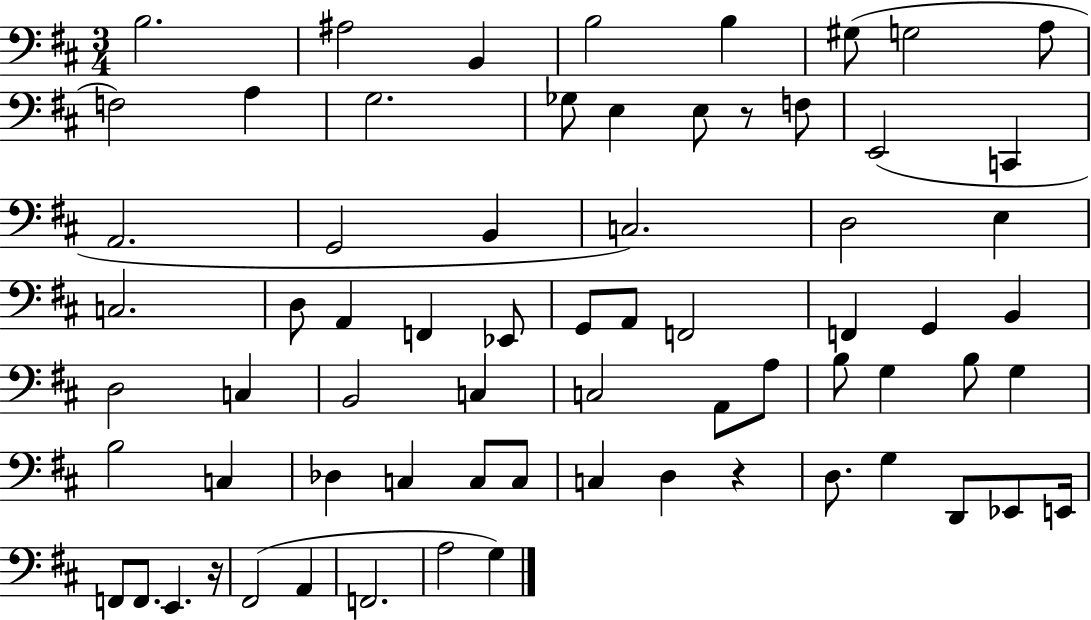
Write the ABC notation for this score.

X:1
T:
M:3/4
L:1/8
K:D clef=bass
B,6 | ^A,4 B,,2 | B,4 B,2 | (^G, =G,4 A, |
=F,4) A,2 | G,6 | _G, E,2 E, z =F, | (E,,4 =C,,2 |
A,,6 | G,,4 B,,2 | =C,6) | D,4 E,2 |
=C,6 | D, A,,2 =F,,2 _E,, | G,, A,, =F,,4 | =F,,2 G,,2 B,,2 |
D,4 =C,2 | B,,4 =C,2 | =C,4 A,, A, | B, G,2 B, G,2 |
B,4 =C,2 | _D,2 =C,2 =C, =C, | =C,2 D,2 z2 | D,3/2 G,2 D,, _E,, =E,,/2 |
=F,, =F,,3/2 E,,3 z/2 | (F,,4 A,,2 | =F,,6 | A,4 G,2) |]